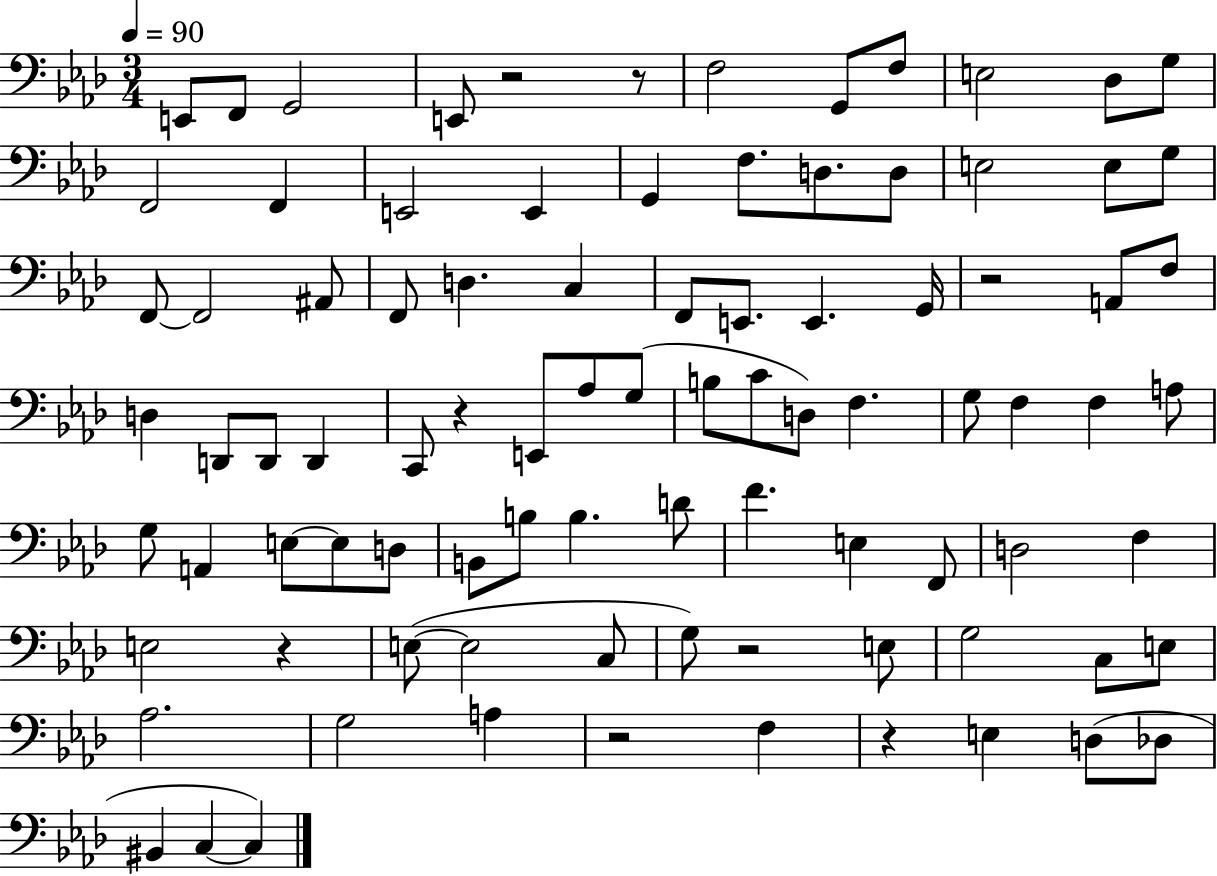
E2/e F2/e G2/h E2/e R/h R/e F3/h G2/e F3/e E3/h Db3/e G3/e F2/h F2/q E2/h E2/q G2/q F3/e. D3/e. D3/e E3/h E3/e G3/e F2/e F2/h A#2/e F2/e D3/q. C3/q F2/e E2/e. E2/q. G2/s R/h A2/e F3/e D3/q D2/e D2/e D2/q C2/e R/q E2/e Ab3/e G3/e B3/e C4/e D3/e F3/q. G3/e F3/q F3/q A3/e G3/e A2/q E3/e E3/e D3/e B2/e B3/e B3/q. D4/e F4/q. E3/q F2/e D3/h F3/q E3/h R/q E3/e E3/h C3/e G3/e R/h E3/e G3/h C3/e E3/e Ab3/h. G3/h A3/q R/h F3/q R/q E3/q D3/e Db3/e B#2/q C3/q C3/q